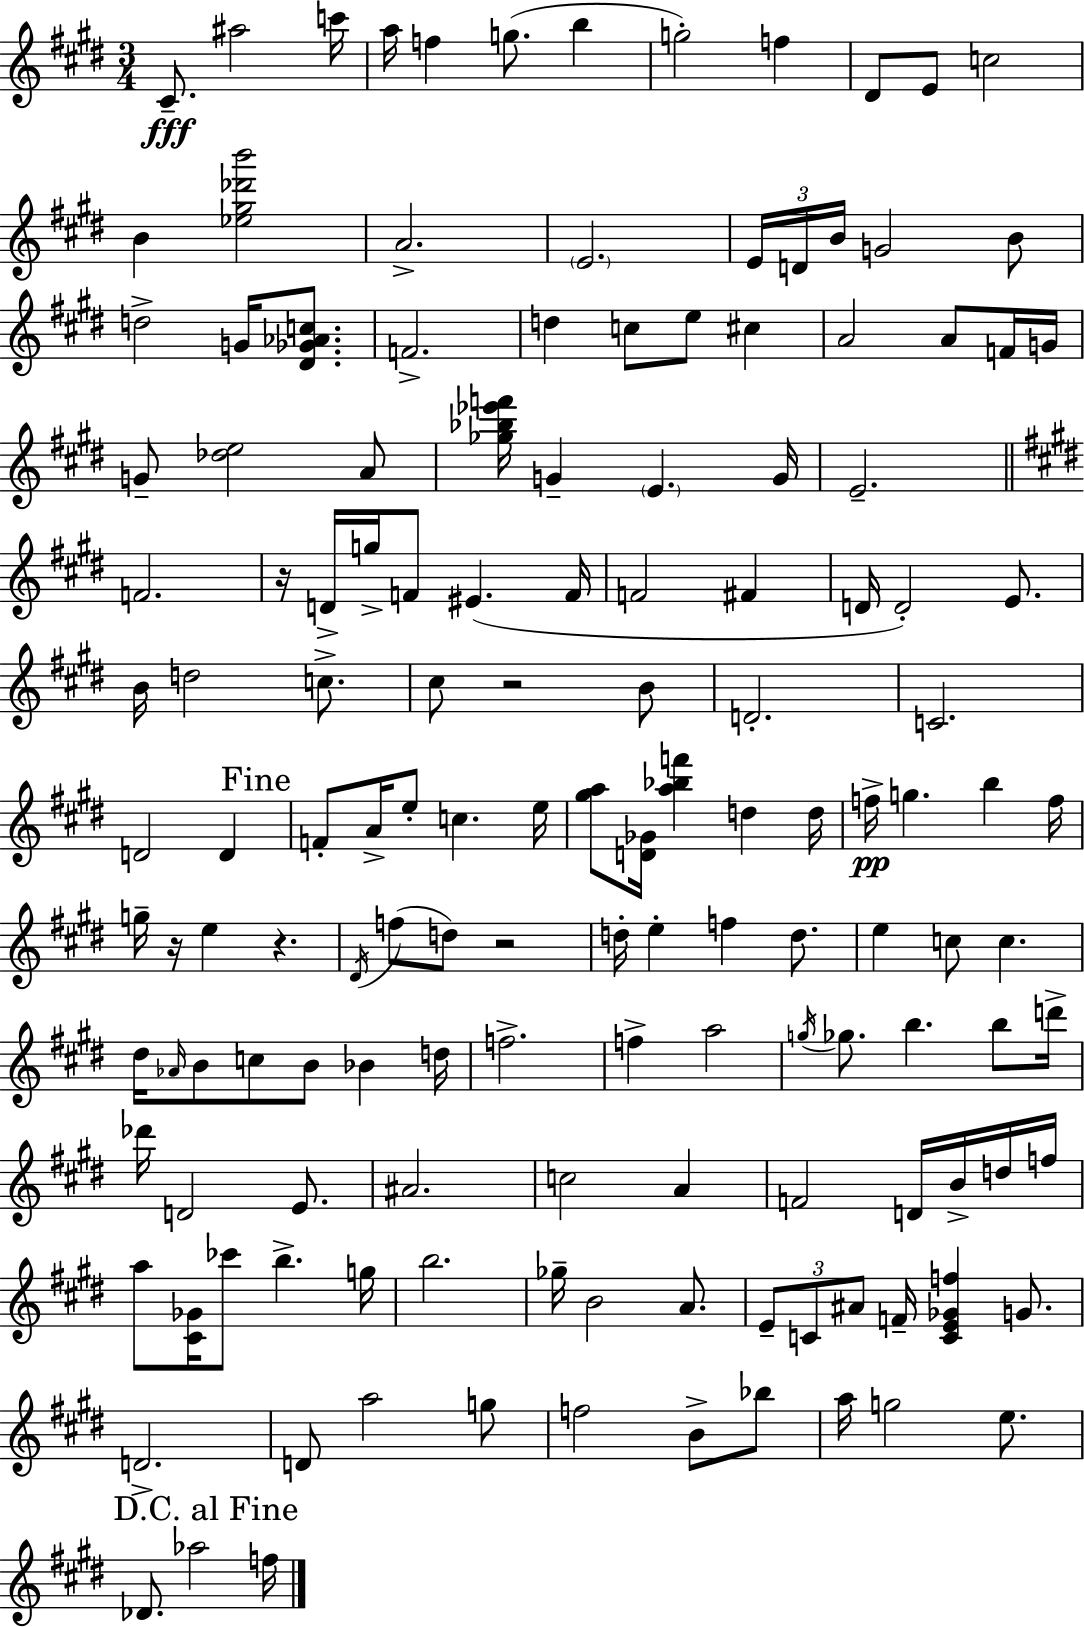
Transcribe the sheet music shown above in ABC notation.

X:1
T:
M:3/4
L:1/8
K:E
!fff!!tenuto!C3/2 ^a4 =c'/2 | a/2 =f2 (=g3/2 b2 | .=g4) =f2 | D E =c4 |
B2 [_eg_d'b']4 | !accent!A6 | E6 | (3E/2 =D/2 B/2 =G4 B |
!accent!=d4 =G/2 [^D_G_A=c]3/2 | !accent!=F6 | =d2 =c e ^c2 | A4 A =F/2 =G/2 |
!tenuto!=G [_de]4 A | [_g_b_e'=f']/2 !tenuto!=G2 =E3 =G/2 | !tenuto!E6 ||
K:E
=F6 | z/2 !accent!=D/2 !accent!=g/2 =F (^E3 =F/2 | =F4 ^F2 | =D/2 .=D4) E3/2 |
B/2 =d4 !accent!=c3/2 | c z4 B | .=D6 | =C6 |
=D4 =D2 "^Fine"| .=F !accent!A/2 .e =c3 e/2 | [ga] [=D_G]/2 [a_b=f']2 =d2 =d/2 | !pp!!accent!=f/2 =g3 b2 =f/2 |
!tenuto!=g/2 z/2 e2 z3 | {/D/2} (=f =d) z4 | .=d/2 .e2 =f2 =d3/2 | e2 =c =c3 |
d/2 {_A/2} B =c B _B2 =d/2 | !accent!=f6 | !accent!=f2 a4 | {/=g/2} _g3/2 b3 b !accent!=d'/2 |
_d'/2 =D4 E3/2 | ^A6 | =c4 A2 | =F4 =D/2 !accent!B/2 =d/2 =f/2 |
a [C_G]/2 _c' !accent!b3 =g/2 | b6 | !tenuto!_g/2 B4 A3/2 | (3!tenuto!E =C ^A !tenuto!=F/2 [=CE_G=f]2 =G3/2 |
!accent!=D6 | =D a4 =g | =f4 !accent!B _b | a/2 =g4 e3/2 |
_D3/2 _a4 =f/2 "^D.C. al Fine"|]